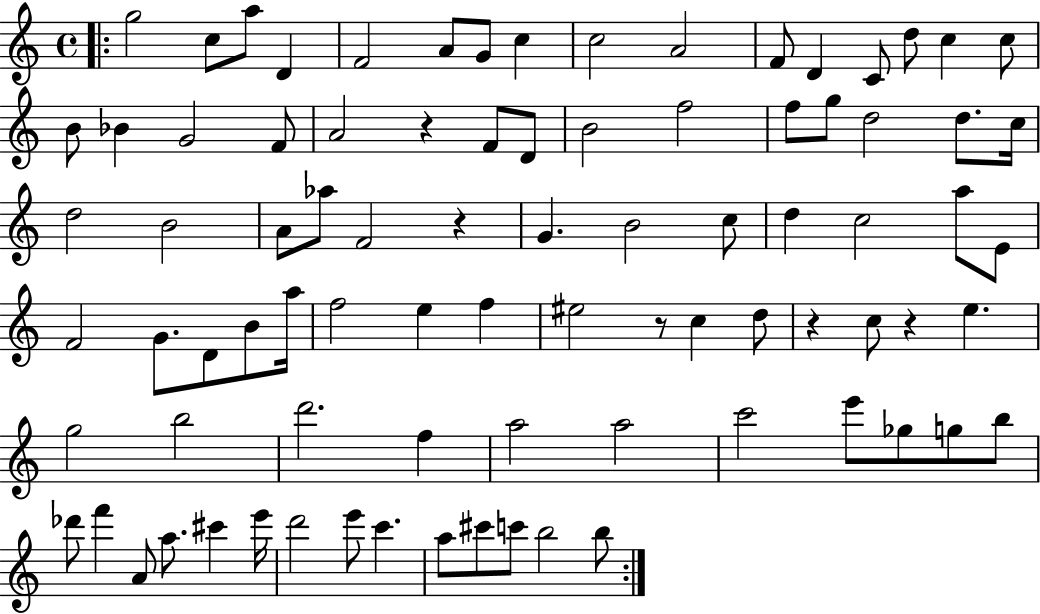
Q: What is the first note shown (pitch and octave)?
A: G5